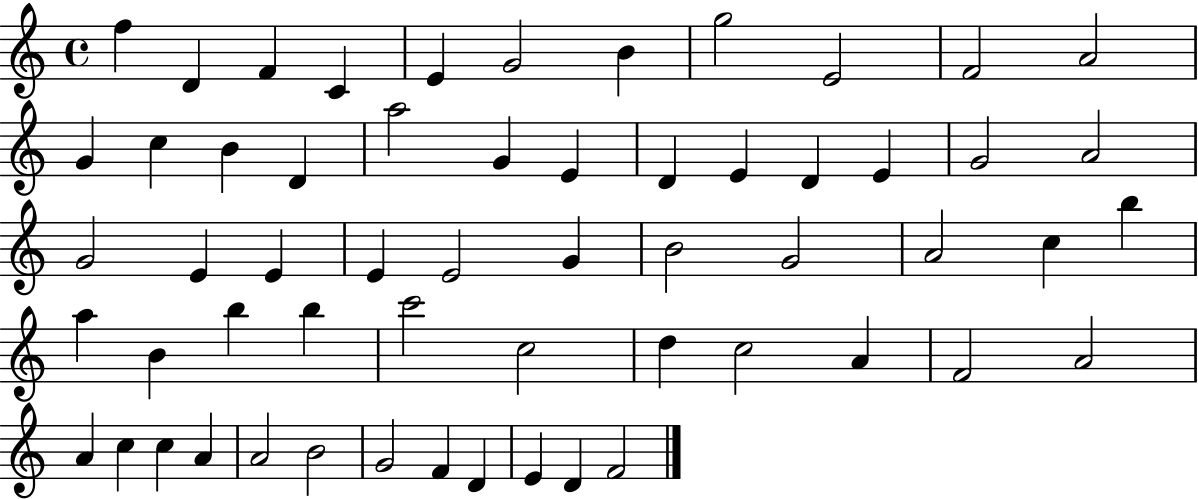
X:1
T:
M:C
L:1/8
K:C
f2 D2 F2 C2 | E2 G4 B2 | g4 E4 | F4 A4 |
G2 c2 B2 D2 | a4 G2 E2 | D2 E2 D2 E2 | G4 A4 |
G4 E2 E2 | E2 E4 G2 | B4 G4 | A4 c2 b2 |
a2 B2 b2 b2 | c'4 c4 | d2 c4 A2 | F4 A4 |
A2 c2 c2 A2 | A4 B4 | G4 F2 D2 | E2 D2 F4 |]